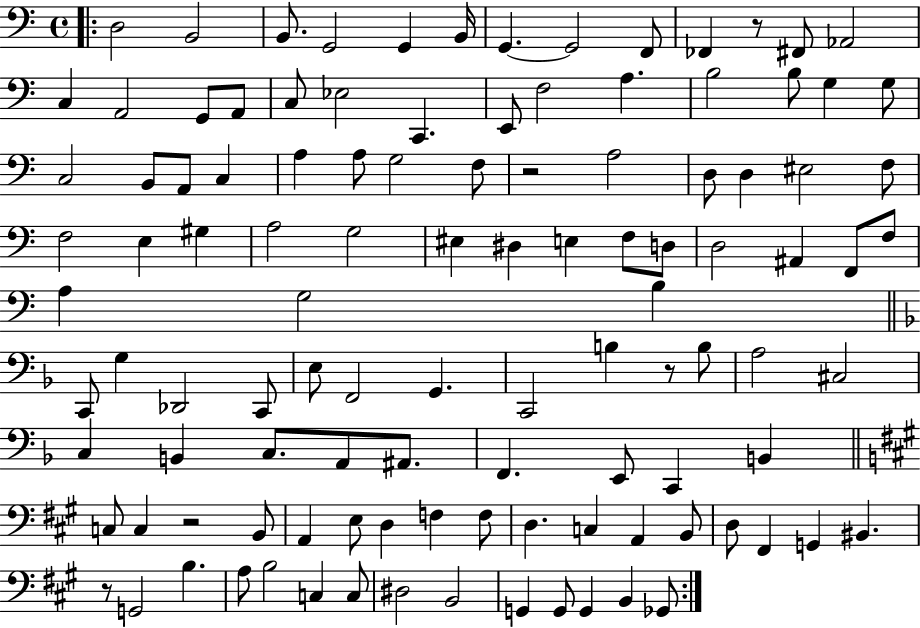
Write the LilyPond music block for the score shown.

{
  \clef bass
  \time 4/4
  \defaultTimeSignature
  \key c \major
  \repeat volta 2 { \bar ".|:" d2 b,2 | b,8. g,2 g,4 b,16 | g,4.~ g,2 f,8 | fes,4 r8 fis,8 aes,2 | \break c4 a,2 g,8 a,8 | c8 ees2 c,4. | e,8 f2 a4. | b2 b8 g4 g8 | \break c2 b,8 a,8 c4 | a4 a8 g2 f8 | r2 a2 | d8 d4 eis2 f8 | \break f2 e4 gis4 | a2 g2 | eis4 dis4 e4 f8 d8 | d2 ais,4 f,8 f8 | \break a4 g2 b4 | \bar "||" \break \key d \minor c,8 g4 des,2 c,8 | e8 f,2 g,4. | c,2 b4 r8 b8 | a2 cis2 | \break c4 b,4 c8. a,8 ais,8. | f,4. e,8 c,4 b,4 | \bar "||" \break \key a \major c8 c4 r2 b,8 | a,4 e8 d4 f4 f8 | d4. c4 a,4 b,8 | d8 fis,4 g,4 bis,4. | \break r8 g,2 b4. | a8 b2 c4 c8 | dis2 b,2 | g,4 g,8 g,4 b,4 ges,8 | \break }
}